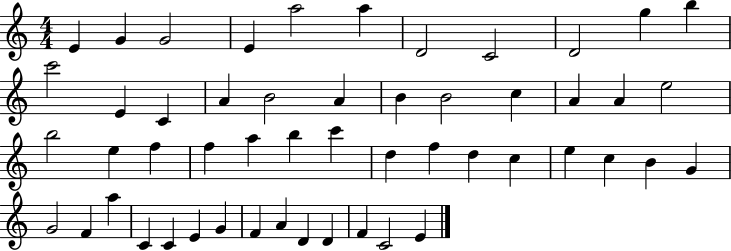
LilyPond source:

{
  \clef treble
  \numericTimeSignature
  \time 4/4
  \key c \major
  e'4 g'4 g'2 | e'4 a''2 a''4 | d'2 c'2 | d'2 g''4 b''4 | \break c'''2 e'4 c'4 | a'4 b'2 a'4 | b'4 b'2 c''4 | a'4 a'4 e''2 | \break b''2 e''4 f''4 | f''4 a''4 b''4 c'''4 | d''4 f''4 d''4 c''4 | e''4 c''4 b'4 g'4 | \break g'2 f'4 a''4 | c'4 c'4 e'4 g'4 | f'4 a'4 d'4 d'4 | f'4 c'2 e'4 | \break \bar "|."
}